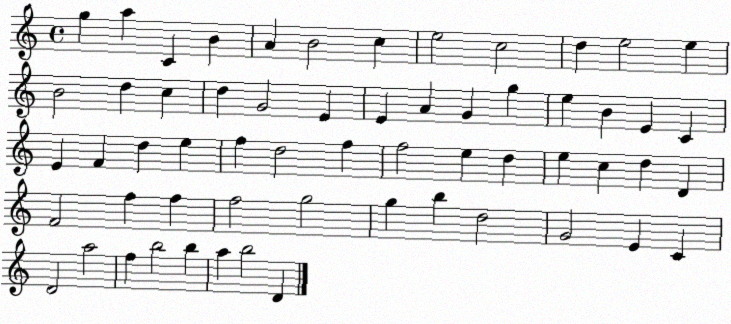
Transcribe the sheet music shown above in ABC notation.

X:1
T:
M:C
L:1/8
K:C
g2 a2 C2 B2 | A2 B4 c2 | e4 c4 | d2 e4 e2 |
B4 d2 c2 | d2 G4 E2 | E2 A2 G2 g2 | e2 B2 E2 C2 |
E2 F2 d2 e2 | f2 d4 f2 | f4 e2 d2 | e2 c2 d2 D2 |
F4 f2 f2 | f4 g4 | g2 b2 d4 | G4 E2 C2 |
D4 a4 | f2 b4 b2 | a2 b4 D2 |]